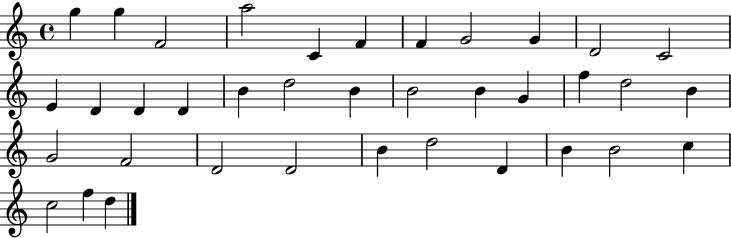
G5/q G5/q F4/h A5/h C4/q F4/q F4/q G4/h G4/q D4/h C4/h E4/q D4/q D4/q D4/q B4/q D5/h B4/q B4/h B4/q G4/q F5/q D5/h B4/q G4/h F4/h D4/h D4/h B4/q D5/h D4/q B4/q B4/h C5/q C5/h F5/q D5/q